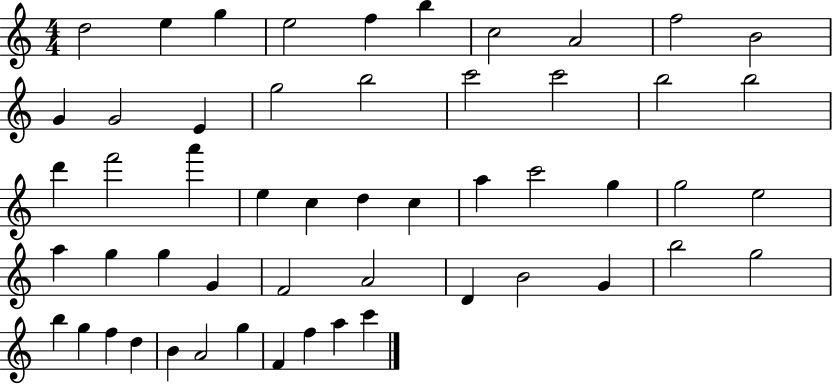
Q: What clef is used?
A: treble